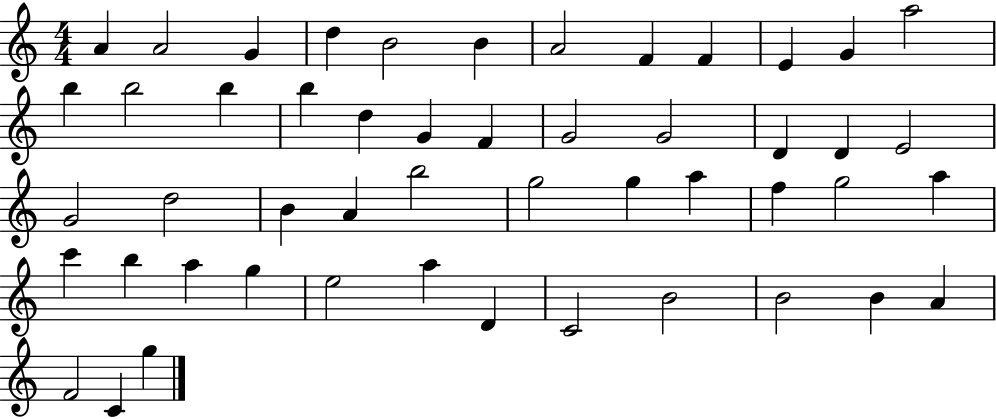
{
  \clef treble
  \numericTimeSignature
  \time 4/4
  \key c \major
  a'4 a'2 g'4 | d''4 b'2 b'4 | a'2 f'4 f'4 | e'4 g'4 a''2 | \break b''4 b''2 b''4 | b''4 d''4 g'4 f'4 | g'2 g'2 | d'4 d'4 e'2 | \break g'2 d''2 | b'4 a'4 b''2 | g''2 g''4 a''4 | f''4 g''2 a''4 | \break c'''4 b''4 a''4 g''4 | e''2 a''4 d'4 | c'2 b'2 | b'2 b'4 a'4 | \break f'2 c'4 g''4 | \bar "|."
}